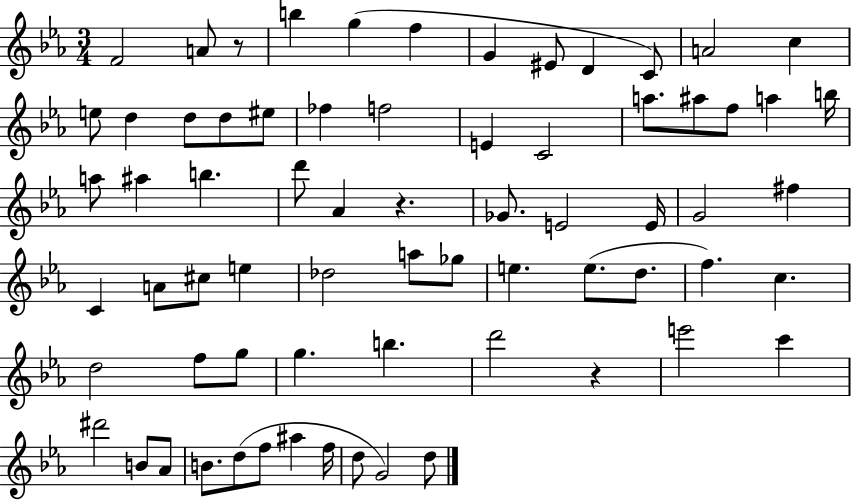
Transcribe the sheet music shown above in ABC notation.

X:1
T:
M:3/4
L:1/8
K:Eb
F4 =A z | =b2 (g2 f2 | G2 ^E D2 C) | =A4 c2 |
=e d2 d d ^e | _f2 =f4 | =E2 C4 | =a3/2 ^a f =a2 =b/2 |
=a ^a2 =b3 | d' A2 z3 | _G3/2 =E4 =E/2 | G4 ^f2 |
C2 =A ^c =e2 | _d4 =a _g | =e3 (=e3/2 d3/2 | f3) c3 |
d4 f g | g3 =b3 | d'4 z2 | =e'4 c'2 |
^d'4 =B A | =B3/2 (d f ^a2 f/2 | d G4) d |]